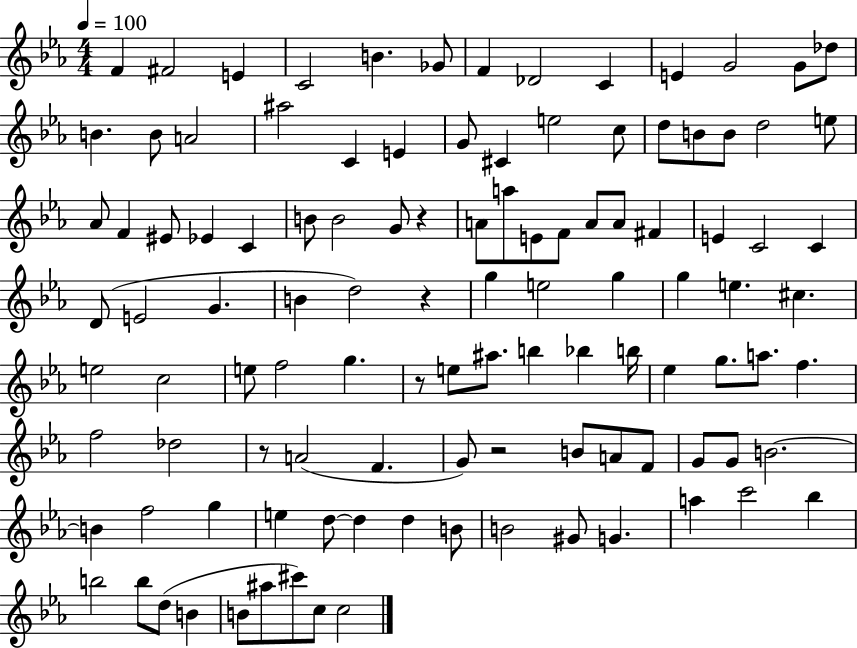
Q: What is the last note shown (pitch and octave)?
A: C5